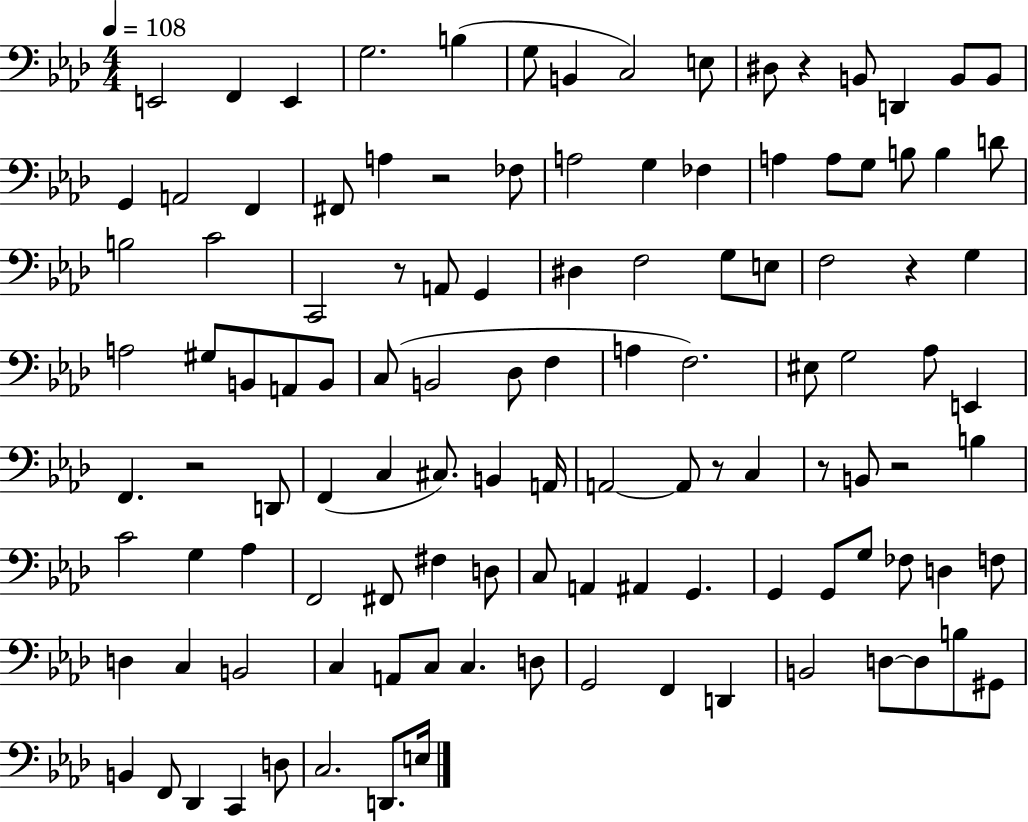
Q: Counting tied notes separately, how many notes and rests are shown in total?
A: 116